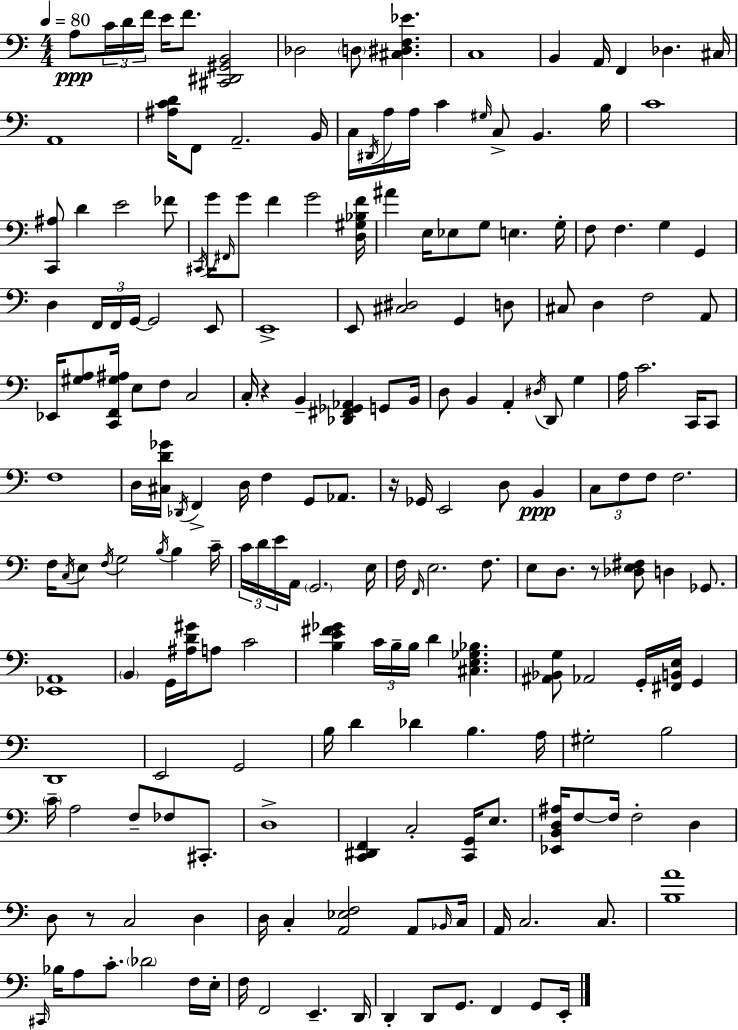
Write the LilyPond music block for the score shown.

{
  \clef bass
  \numericTimeSignature
  \time 4/4
  \key a \minor
  \tempo 4 = 80
  a8\ppp \tuplet 3/2 { c'16 d'16 f'16 } e'16 f'8. <cis, dis, gis, b,>2 | des2 \parenthesize d8 <cis dis f ees'>4. | c1 | b,4 a,16 f,4 des4. cis16 | \break a,1 | <ais c' d'>16 f,8 a,2.-- b,16 | c16 \acciaccatura { dis,16 } a16 a16 c'4 \grace { gis16 } c8-> b,4. b16 | c'1 | \break <c, ais>8 d'4 e'2 fes'8 | \acciaccatura { cis,16 } g'16 \grace { fis,16 } g'8 f'4 g'2 <d gis bes f'>16 | ais'4 e16 ees8 g8 e4. g16-. | f8 f4. g4 g,4 | \break d4 \tuplet 3/2 { f,16 f,16 g,16~ } g,2 e,8 | e,1-> | e,8 <cis dis>2 g,4 d8 | cis8 d4 f2 a,8 | \break ees,16 <gis a>8 <c, f, gis ais>16 e8 f8 c2 | c16-. r4 b,4-- <des, fis, ges, aes,>4 g,8 b,16 | d8 b,4 a,4-. \acciaccatura { dis16 } d,8 g4 | a16 c'2. c,16 c,8 | \break f1 | d16 <cis d' ges'>16 \acciaccatura { des,16 } f,4-> d16 f4 g,8 aes,8. | r16 ges,16 e,2 d8 b,4\ppp | \tuplet 3/2 { c8 f8 f8 } f2. | \break f16 \acciaccatura { c16 } e8 \acciaccatura { f16 } g2 \acciaccatura { b16 } b4 c'16-- | \tuplet 3/2 { c'16 d'16 e'16 } a,16 \parenthesize g,2. e16 | f16 \grace { f,16 } e2. f8. | e8 d8. r8 <des e fis>8 d4 ges,8. | \break <ees, a,>1 | \parenthesize b,4 g,16 <ais d' gis'>16 a8 c'2 | <b e' fis' ges'>4 \tuplet 3/2 { c'16 b16-- b16 } d'4 <cis e ges bes>4. | <ais, bes, g>8 aes,2 g,16-. <fis, b, e>16 g,4 | \break d,1 | e,2 g,2 | b16 d'4 des'4 b4. a16 | gis2-. b2 | \break \parenthesize c'16-- a2 f8-- fes8 cis,8.-. | d1-> | <c, dis, f,>4 c2-. <c, g,>16 e8. | <ees, b, d ais>16 f8~ f16 f2-. d4 | \break d8 r8 c2 d4 | d16 c4-. <a, ees f>2 a,8 \grace { bes,16 } c16 | a,16 c2. c8. | <b a'>1 | \break \grace { cis,16 } bes16 a8 c'8.-. \parenthesize des'2 f16 e16-. | f16 f,2 e,4.-- d,16 | d,4-. d,8 g,8. f,4 g,8 e,16-. | \bar "|."
}